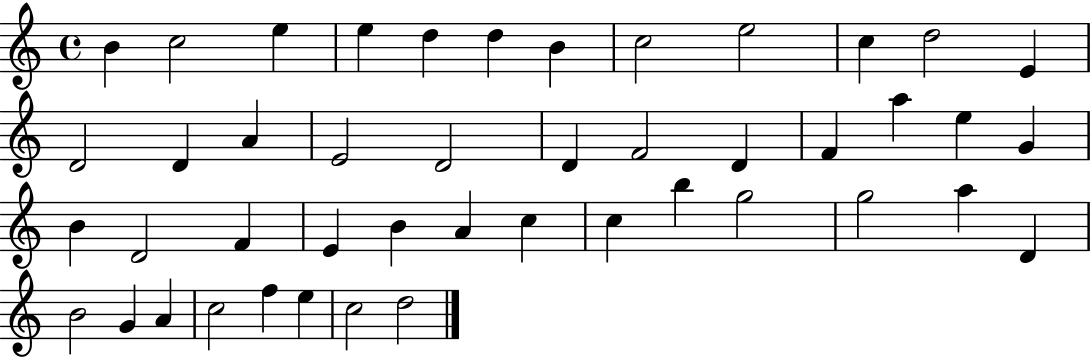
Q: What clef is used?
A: treble